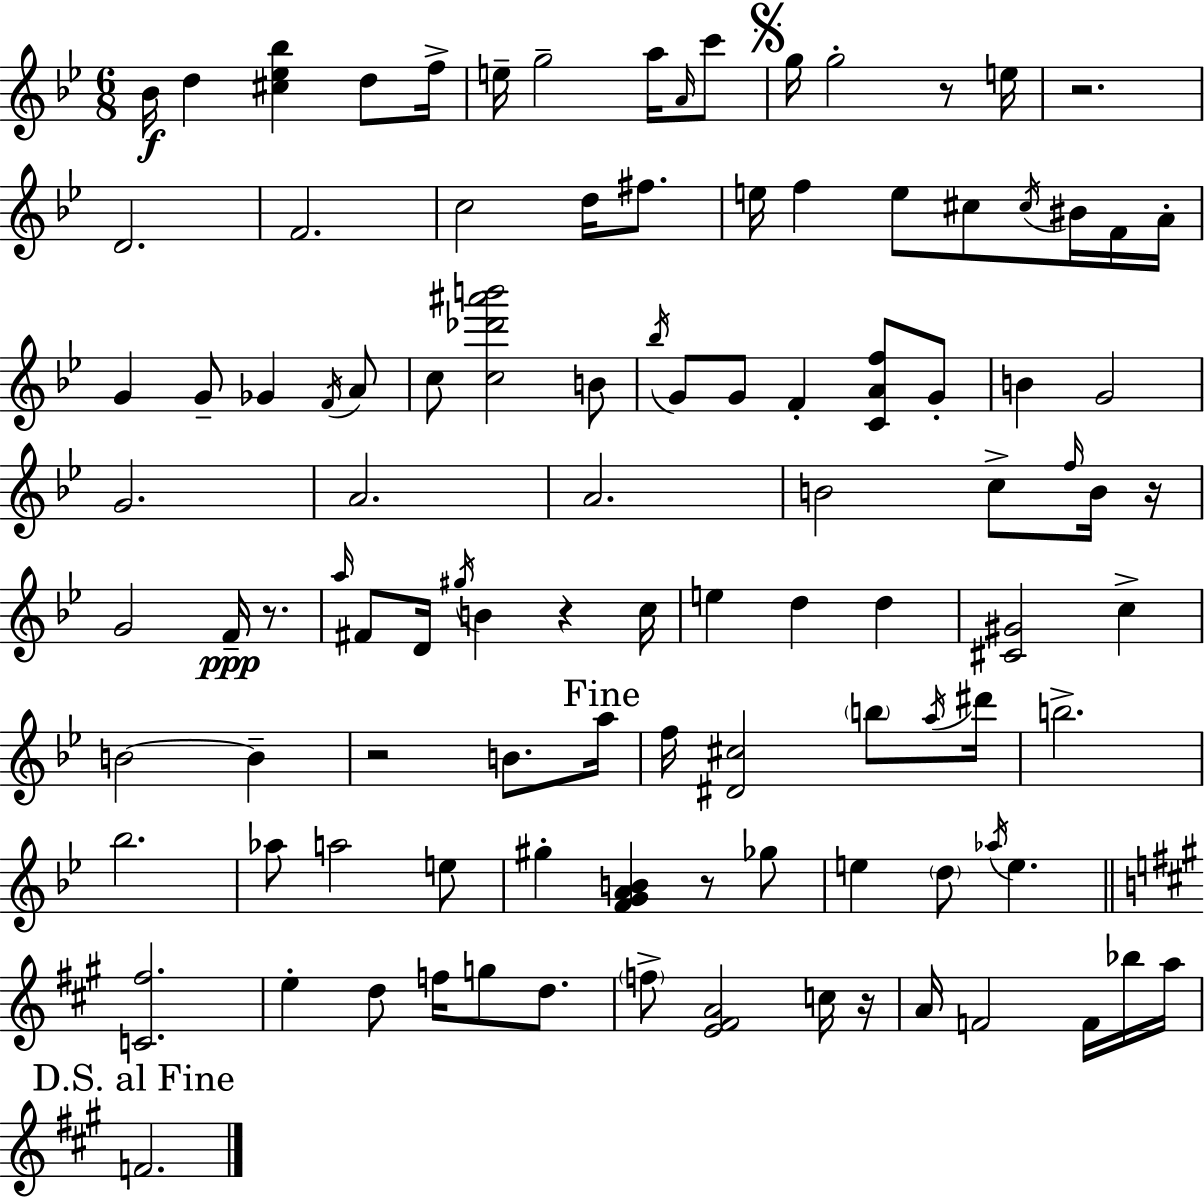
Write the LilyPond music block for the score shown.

{
  \clef treble
  \numericTimeSignature
  \time 6/8
  \key bes \major
  bes'16\f d''4 <cis'' ees'' bes''>4 d''8 f''16-> | e''16-- g''2-- a''16 \grace { a'16 } c'''8 | \mark \markup { \musicglyph "scripts.segno" } g''16 g''2-. r8 e''16 | r2. | \break d'2. | f'2. | c''2 d''16 fis''8. | e''16 f''4 e''8 cis''8 \acciaccatura { cis''16 } bis'16 f'16 a'16-. | \break g'4 g'8-- ges'4 \acciaccatura { f'16 } a'8 | c''8 <c'' des''' ais''' b'''>2 b'8 | \acciaccatura { bes''16 } g'8 g'8 f'4-. <c' a' f''>8 g'8-. | b'4 g'2 | \break g'2. | a'2. | a'2. | b'2 c''8-> \grace { f''16 } b'16 r16 | \break g'2 f'16--\ppp r8. | \grace { a''16 } fis'8 d'16 \acciaccatura { gis''16 } b'4 r4 c''16 | e''4 d''4 d''4 | <cis' gis'>2 c''4-> | \break b'2~ b'4-- | r2 b'8. a''16 | \once \override Score.RehearsalMark.break-visibility = #begin-of-line-invisible \once \override Score.RehearsalMark.self-alignment-X = #RIGHT \mark "Fine" f''16 <dis' cis''>2 \parenthesize b''8 \acciaccatura { a''16 } dis'''16 | b''2.-> | \break bes''2. | aes''8 a''2 e''8 | gis''4-. <f' g' a' b'>4 r8 ges''8 | e''4 \parenthesize d''8 \acciaccatura { aes''16 } e''4. | \break \bar "||" \break \key a \major <c' fis''>2. | e''4-. d''8 f''16 g''8 d''8. | \parenthesize f''8-> <e' fis' a'>2 c''16 r16 | a'16 f'2 f'16 bes''16 a''16 | \break f'2. | \once \override Score.RehearsalMark.break-visibility = #begin-of-line-invisible \once \override Score.RehearsalMark.self-alignment-X = #RIGHT \mark "D.S. al Fine" \bar "|."
}